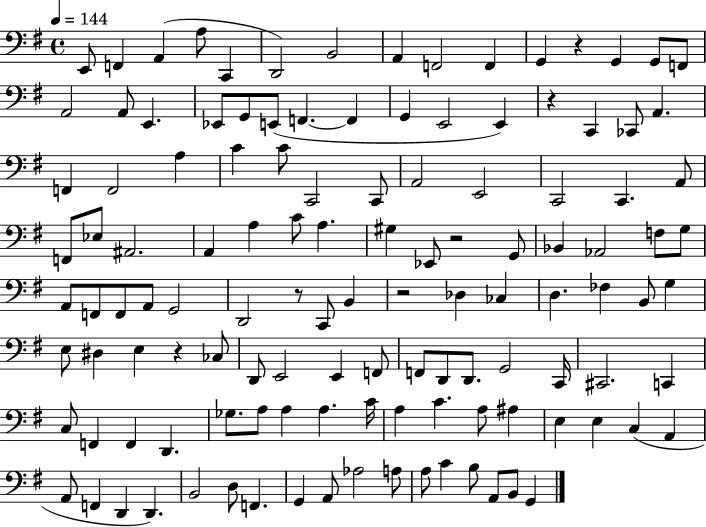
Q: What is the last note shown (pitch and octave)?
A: G2